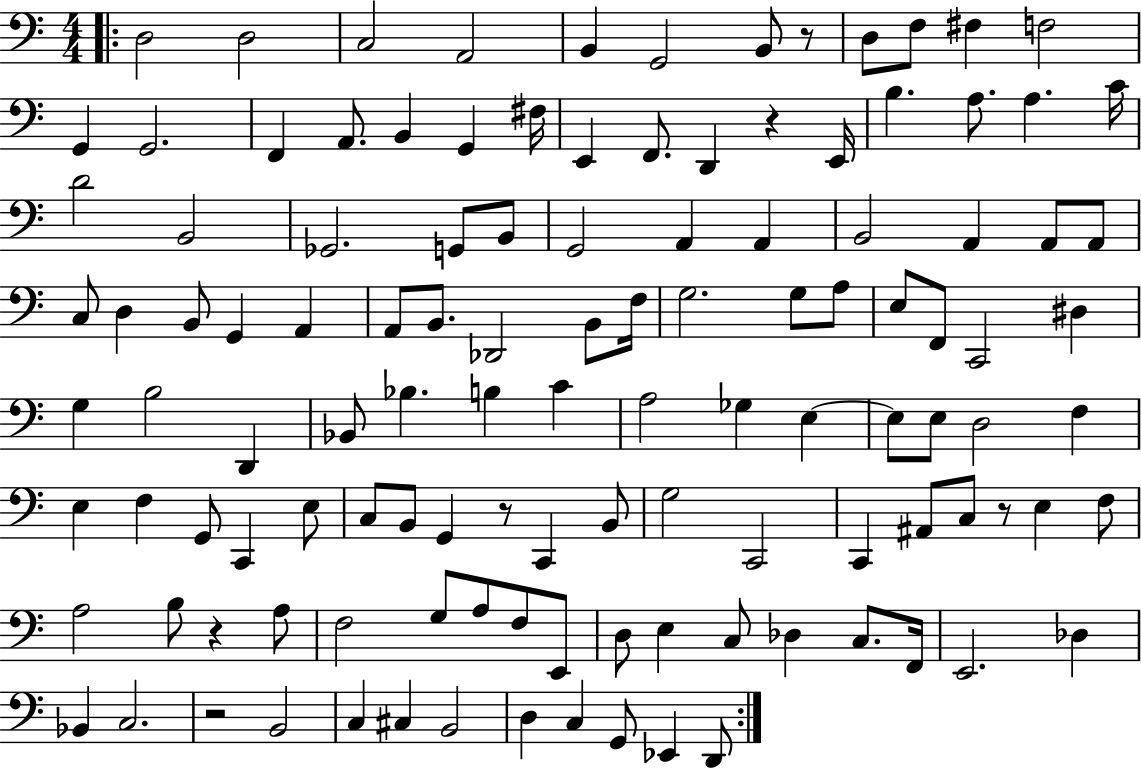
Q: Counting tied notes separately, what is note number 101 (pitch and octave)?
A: E2